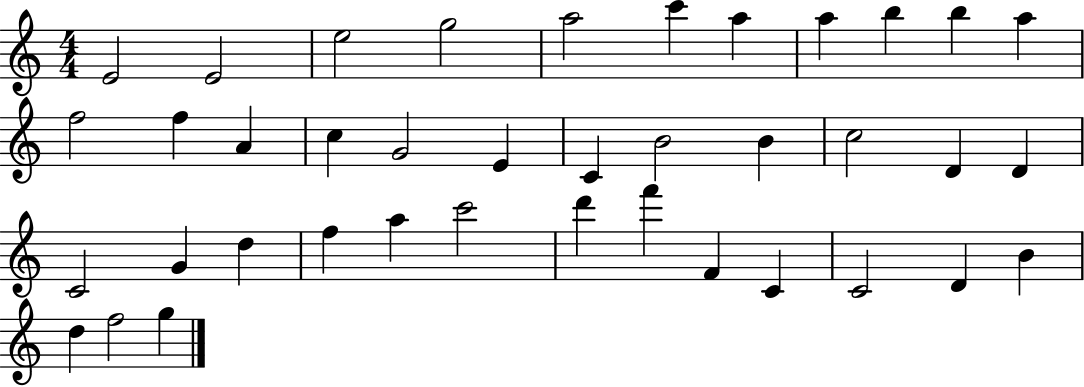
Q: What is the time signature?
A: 4/4